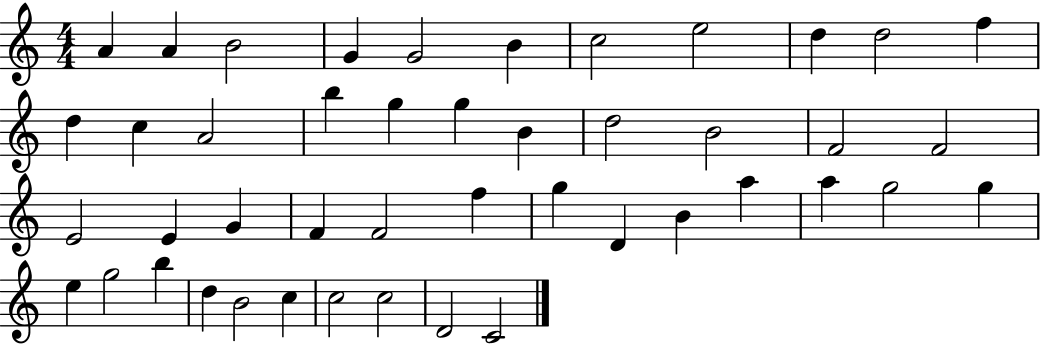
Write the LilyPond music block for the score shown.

{
  \clef treble
  \numericTimeSignature
  \time 4/4
  \key c \major
  a'4 a'4 b'2 | g'4 g'2 b'4 | c''2 e''2 | d''4 d''2 f''4 | \break d''4 c''4 a'2 | b''4 g''4 g''4 b'4 | d''2 b'2 | f'2 f'2 | \break e'2 e'4 g'4 | f'4 f'2 f''4 | g''4 d'4 b'4 a''4 | a''4 g''2 g''4 | \break e''4 g''2 b''4 | d''4 b'2 c''4 | c''2 c''2 | d'2 c'2 | \break \bar "|."
}